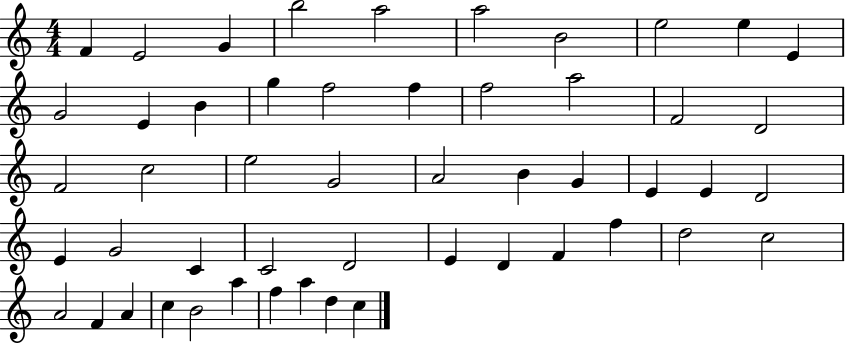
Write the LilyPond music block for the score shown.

{
  \clef treble
  \numericTimeSignature
  \time 4/4
  \key c \major
  f'4 e'2 g'4 | b''2 a''2 | a''2 b'2 | e''2 e''4 e'4 | \break g'2 e'4 b'4 | g''4 f''2 f''4 | f''2 a''2 | f'2 d'2 | \break f'2 c''2 | e''2 g'2 | a'2 b'4 g'4 | e'4 e'4 d'2 | \break e'4 g'2 c'4 | c'2 d'2 | e'4 d'4 f'4 f''4 | d''2 c''2 | \break a'2 f'4 a'4 | c''4 b'2 a''4 | f''4 a''4 d''4 c''4 | \bar "|."
}